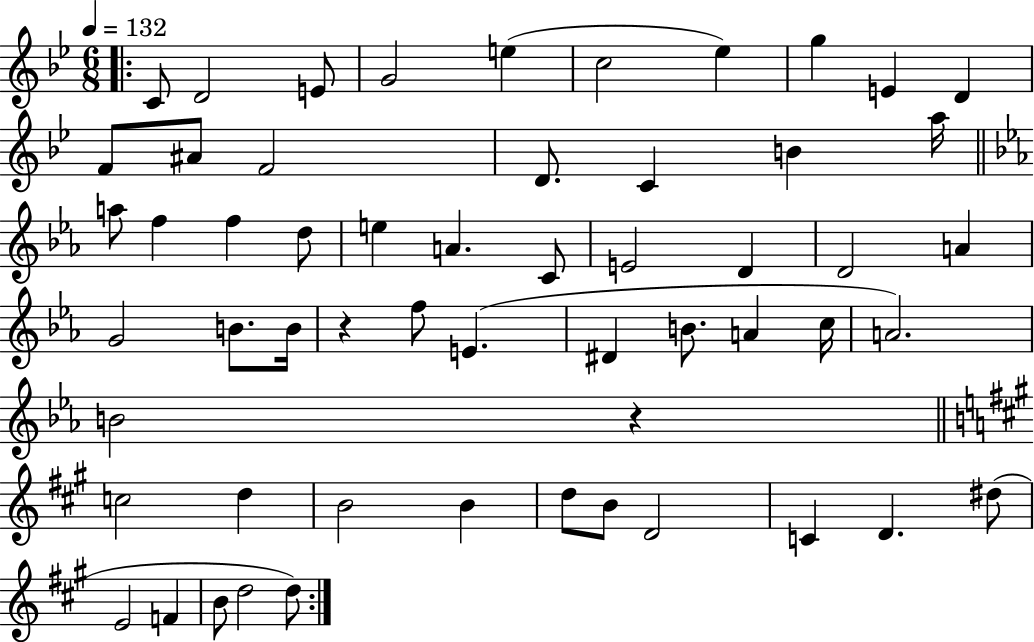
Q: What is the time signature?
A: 6/8